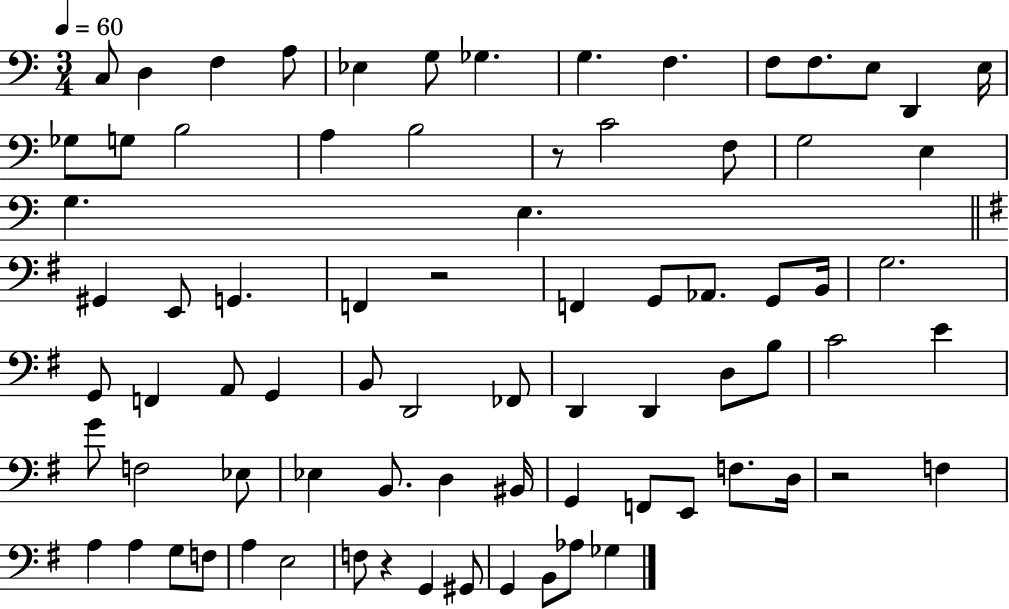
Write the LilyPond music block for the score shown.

{
  \clef bass
  \numericTimeSignature
  \time 3/4
  \key c \major
  \tempo 4 = 60
  c8 d4 f4 a8 | ees4 g8 ges4. | g4. f4. | f8 f8. e8 d,4 e16 | \break ges8 g8 b2 | a4 b2 | r8 c'2 f8 | g2 e4 | \break g4. e4. | \bar "||" \break \key g \major gis,4 e,8 g,4. | f,4 r2 | f,4 g,8 aes,8. g,8 b,16 | g2. | \break g,8 f,4 a,8 g,4 | b,8 d,2 fes,8 | d,4 d,4 d8 b8 | c'2 e'4 | \break g'8 f2 ees8 | ees4 b,8. d4 bis,16 | g,4 f,8 e,8 f8. d16 | r2 f4 | \break a4 a4 g8 f8 | a4 e2 | f8 r4 g,4 gis,8 | g,4 b,8 aes8 ges4 | \break \bar "|."
}